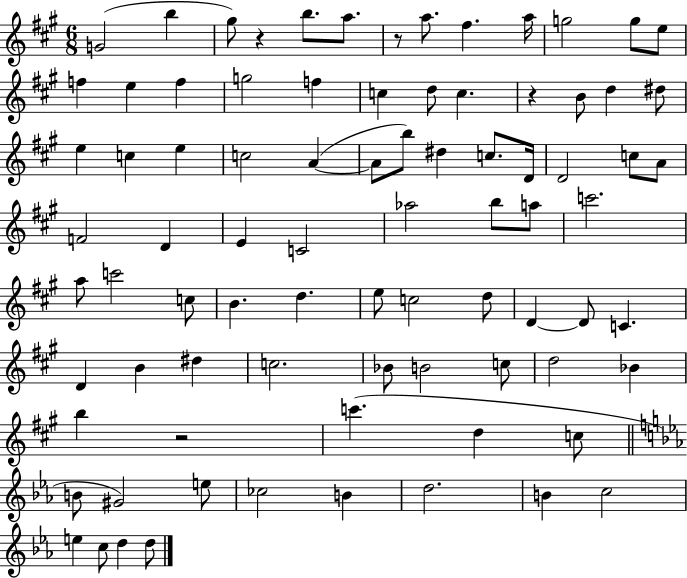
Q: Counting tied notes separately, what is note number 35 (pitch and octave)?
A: A4